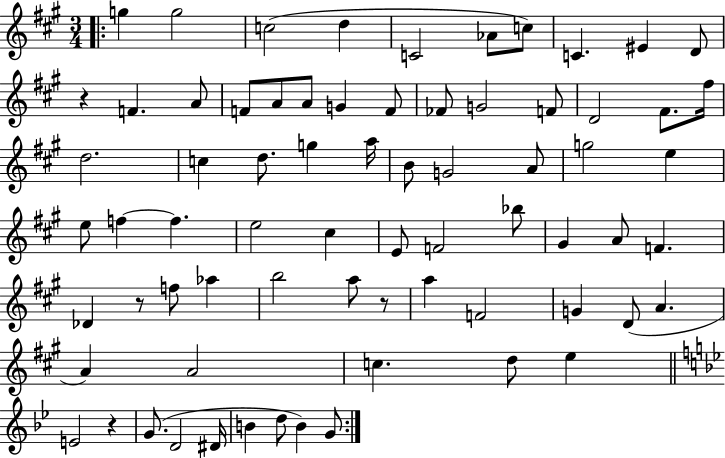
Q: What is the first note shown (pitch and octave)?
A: G5